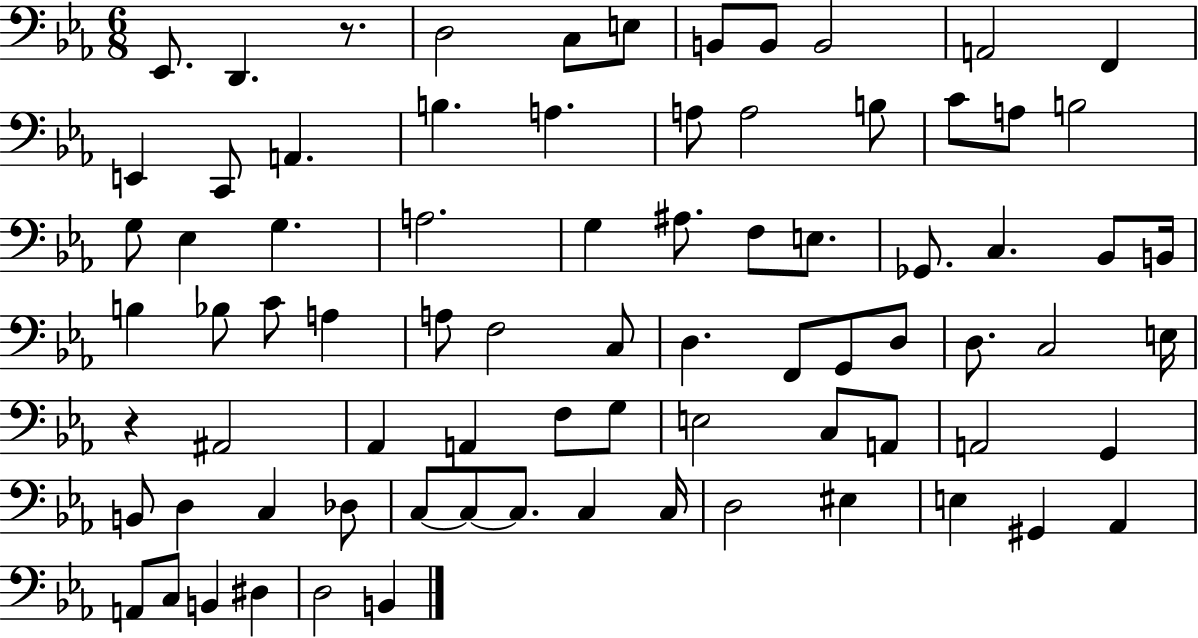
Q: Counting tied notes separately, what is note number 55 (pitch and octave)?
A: A2